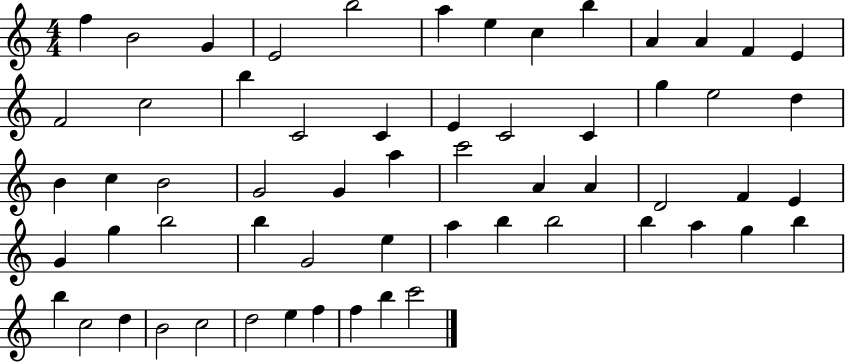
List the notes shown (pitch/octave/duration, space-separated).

F5/q B4/h G4/q E4/h B5/h A5/q E5/q C5/q B5/q A4/q A4/q F4/q E4/q F4/h C5/h B5/q C4/h C4/q E4/q C4/h C4/q G5/q E5/h D5/q B4/q C5/q B4/h G4/h G4/q A5/q C6/h A4/q A4/q D4/h F4/q E4/q G4/q G5/q B5/h B5/q G4/h E5/q A5/q B5/q B5/h B5/q A5/q G5/q B5/q B5/q C5/h D5/q B4/h C5/h D5/h E5/q F5/q F5/q B5/q C6/h